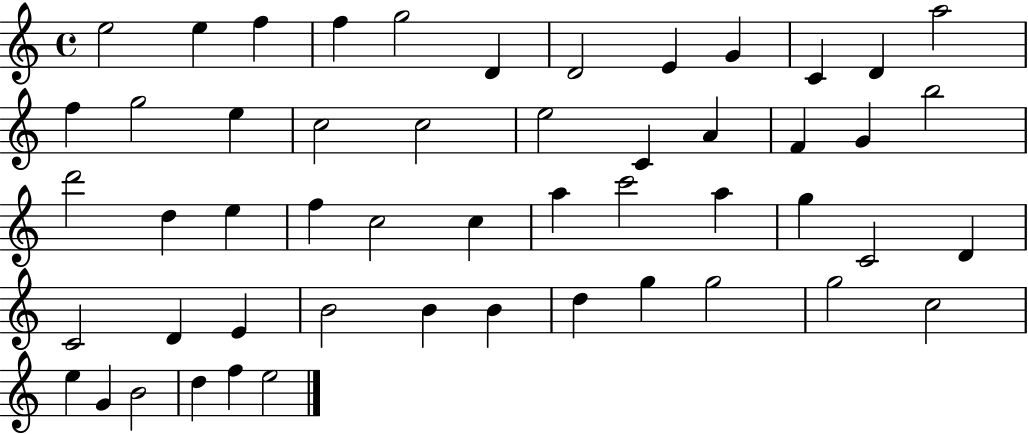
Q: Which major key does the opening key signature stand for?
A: C major